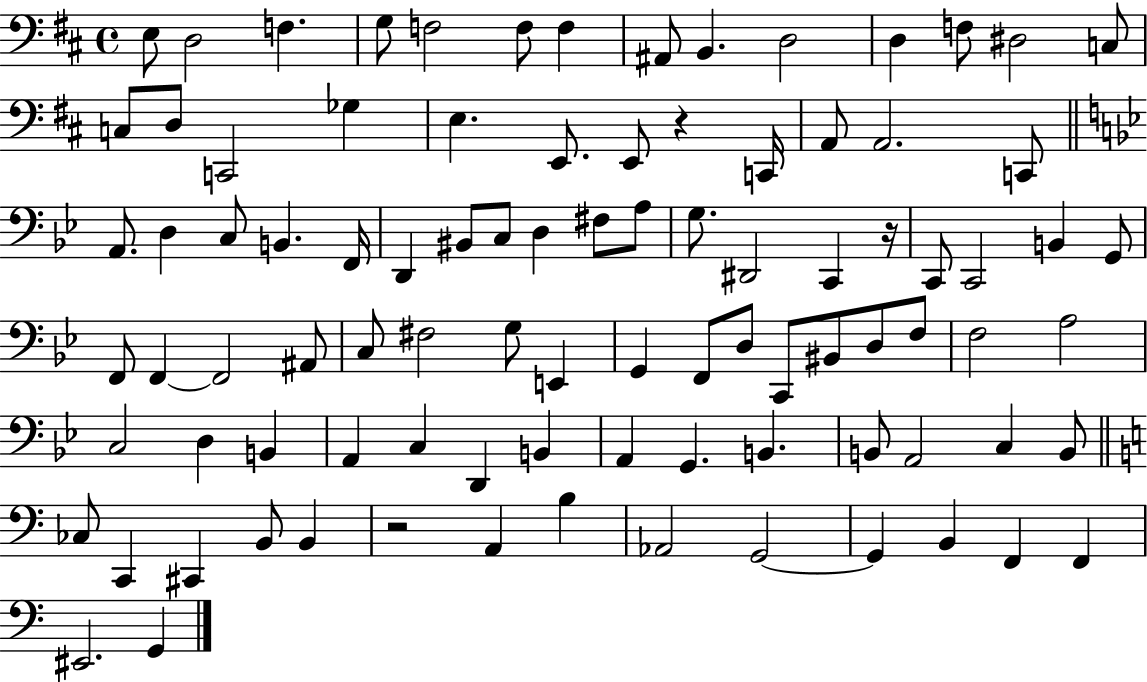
X:1
T:
M:C
L:1/8
K:D clef=bass
E, D,4 =F,3 | G, =F,4 =F, =F,2 | ^A,, B,,3 D,4 | D,2 =F, ^D,4 =C, |
=C, D, =C,,4 _G,2 | E,3 E,,3/2 E,, z2 =C,,/2 | A,, A,,6 =C,, ||
K:Bb clef=bass
A,,3/2 D,2 C, =B,,3 F,,/2 | D,,2 ^B,, C, D,2 ^F, A, | G,3/2 ^D,,4 C,,2 z/2 | C,, C,,4 =B,,2 G,, |
F,, F,,2- F,,4 ^A,, | C, ^F,4 G, =E,,2 | G,,2 F,, D, C,, ^B,, D, F, | F,4 A,4 |
C,4 D,2 =B,,2 | A,,2 C,2 D,,2 =B,,2 | A,,2 G,,3 =B,,3 | =B,, A,,4 C,2 =B,, ||
K:Am clef=bass
_C, =C,,2 ^C,,2 B,, B,,2 | z4 A,,2 B,2 | _A,,4 G,,4- | G,,2 B,,2 F,,2 F,,2 |
^E,,6 G,,2 |]